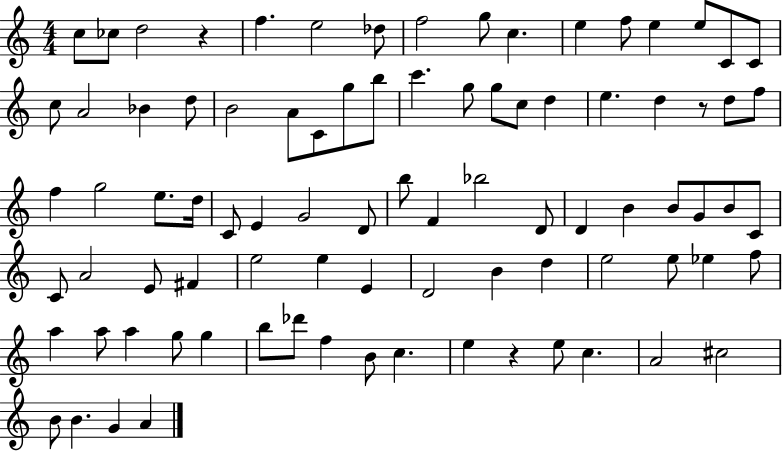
C5/e Cb5/e D5/h R/q F5/q. E5/h Db5/e F5/h G5/e C5/q. E5/q F5/e E5/q E5/e C4/e C4/e C5/e A4/h Bb4/q D5/e B4/h A4/e C4/e G5/e B5/e C6/q. G5/e G5/e C5/e D5/q E5/q. D5/q R/e D5/e F5/e F5/q G5/h E5/e. D5/s C4/e E4/q G4/h D4/e B5/e F4/q Bb5/h D4/e D4/q B4/q B4/e G4/e B4/e C4/e C4/e A4/h E4/e F#4/q E5/h E5/q E4/q D4/h B4/q D5/q E5/h E5/e Eb5/q F5/e A5/q A5/e A5/q G5/e G5/q B5/e Db6/e F5/q B4/e C5/q. E5/q R/q E5/e C5/q. A4/h C#5/h B4/e B4/q. G4/q A4/q